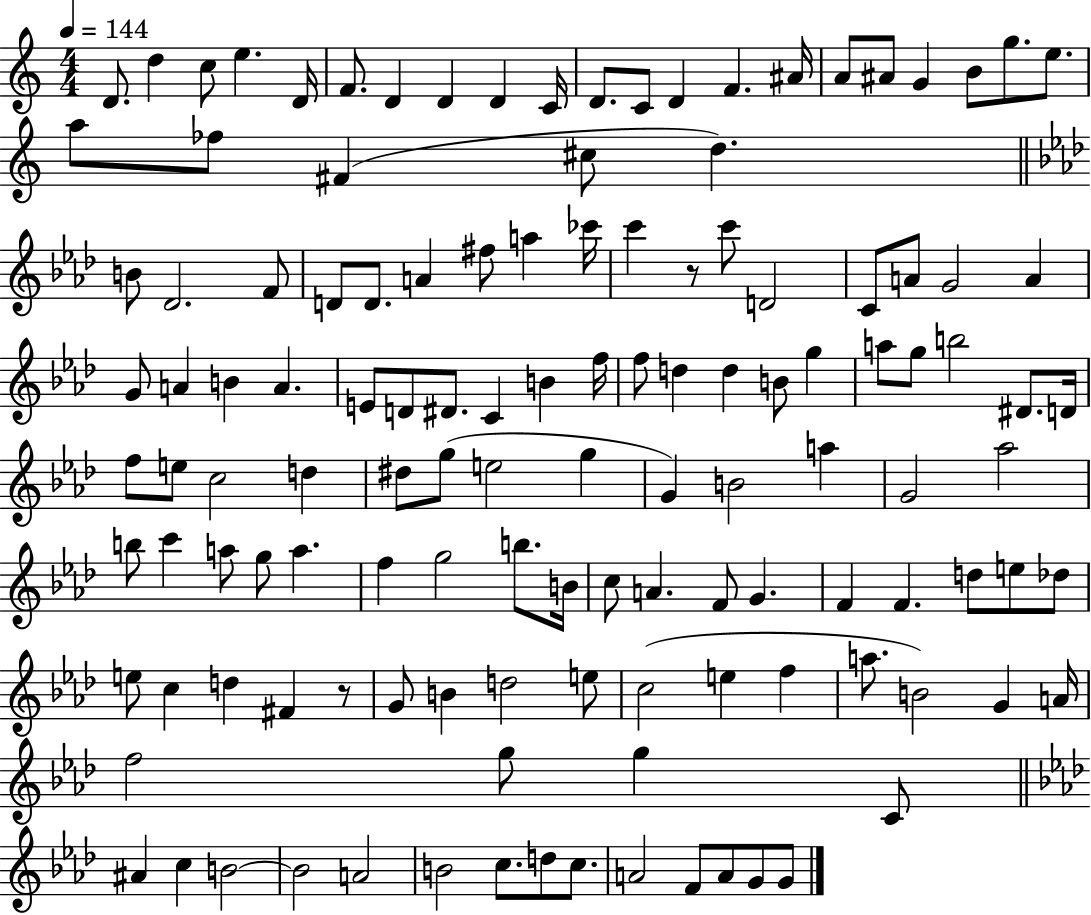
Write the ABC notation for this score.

X:1
T:
M:4/4
L:1/8
Q:1/4=144
K:C
D3/2 d2 c e3 D/2 | F3/2 D2 D2 D2 C/2 | D3/2 C D2 F3 ^A/2 | A ^A G2 B g3/2 e3/2 |
a _f (^F2 ^c d3) ||
K:Ab
=B D6 F | =D =D3/2 =A2 ^f =a2 _c'/2 | c'2 z c' =D4 | C =A G4 =A2 |
G =A2 =B2 =A3 | =E =D ^D3/2 C2 =B2 f/2 | f =d2 =d2 =B g2 | =a g =b4 ^D3/2 =D/2 |
f =e c4 =d2 | ^d (g =e4 g2 | G2) =B4 =a2 | G4 a4 |
=b c'2 =a g =a3 | f2 g4 =b3/2 =B/2 | c =A3 F G3 | F2 F3 =d =e _d |
=e c2 =d2 ^F2 z | G =B2 =d4 =e | (c4 =e2 f2 | =a3/2 =B4) G2 =A/2 |
f4 g g2 C ||
K:Ab
^A2 c2 =B4- | =B4 =A4 | =B4 c3/2 =d c3/2 | =A4 F =A G G |]